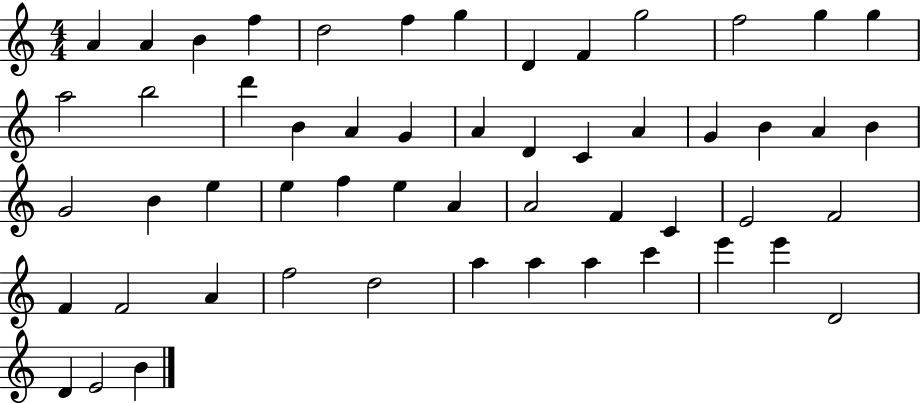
{
  \clef treble
  \numericTimeSignature
  \time 4/4
  \key c \major
  a'4 a'4 b'4 f''4 | d''2 f''4 g''4 | d'4 f'4 g''2 | f''2 g''4 g''4 | \break a''2 b''2 | d'''4 b'4 a'4 g'4 | a'4 d'4 c'4 a'4 | g'4 b'4 a'4 b'4 | \break g'2 b'4 e''4 | e''4 f''4 e''4 a'4 | a'2 f'4 c'4 | e'2 f'2 | \break f'4 f'2 a'4 | f''2 d''2 | a''4 a''4 a''4 c'''4 | e'''4 e'''4 d'2 | \break d'4 e'2 b'4 | \bar "|."
}